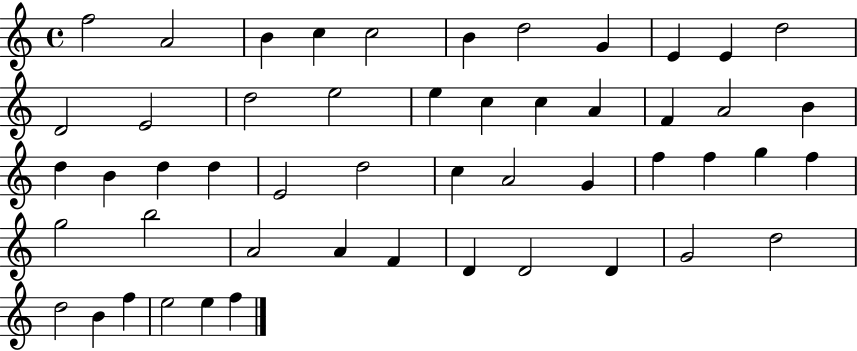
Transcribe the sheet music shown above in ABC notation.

X:1
T:
M:C
L:1/8
K:C
f4 A4 | B2 c2 c4 | B2 d4 G2 | E2 E2 d4 |
D4 E4 | d4 e4 | e2 c2 c2 A2 | F2 A4 B2 |
d2 B2 d2 d2 | E4 d4 | c2 A4 G2 | f2 f2 g2 f2 |
g4 b4 | A4 A2 F2 | D2 D4 D2 | G4 d4 |
d4 B2 f2 | e4 e2 f2 |]